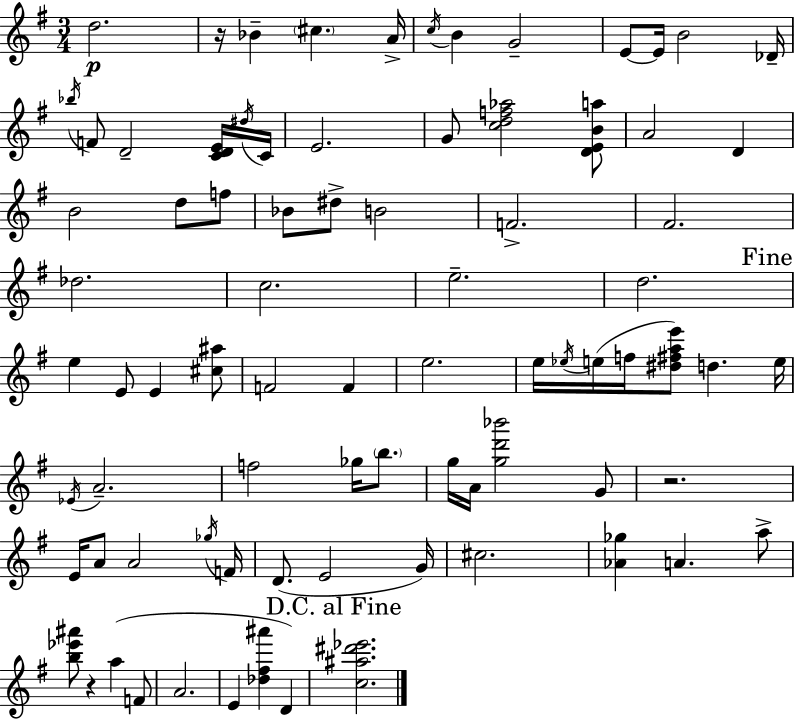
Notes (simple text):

D5/h. R/s Bb4/q C#5/q. A4/s {C5/s} B4/q G4/h E4/e E4/s B4/h Db4/s {Bb5/s} F4/e D4/h [C4,D4,E4]/s {D#5/s} C4/s E4/h. G4/e [C5,D5,F5,Ab5]/h [D4,E4,B4,A5]/e A4/h D4/q B4/h D5/e F5/e Bb4/e D#5/e B4/h F4/h. F#4/h. Db5/h. C5/h. E5/h. D5/h. E5/q E4/e E4/q [C#5,A#5]/e F4/h F4/q E5/h. E5/s {Eb5/s} E5/s F5/s [D#5,F#5,A5,E6]/e D5/q. E5/s {Eb4/s} A4/h. F5/h Gb5/s B5/e. G5/s A4/s [G5,D6,Bb6]/h G4/e R/h. E4/s A4/e A4/h {Gb5/s} F4/s D4/e. E4/h G4/s C#5/h. [Ab4,Gb5]/q A4/q. A5/e [B5,Eb6,A#6]/e R/q A5/q F4/e A4/h. E4/q [Db5,F#5,A#6]/q D4/q [C5,A#5,D#6,Eb6]/h.